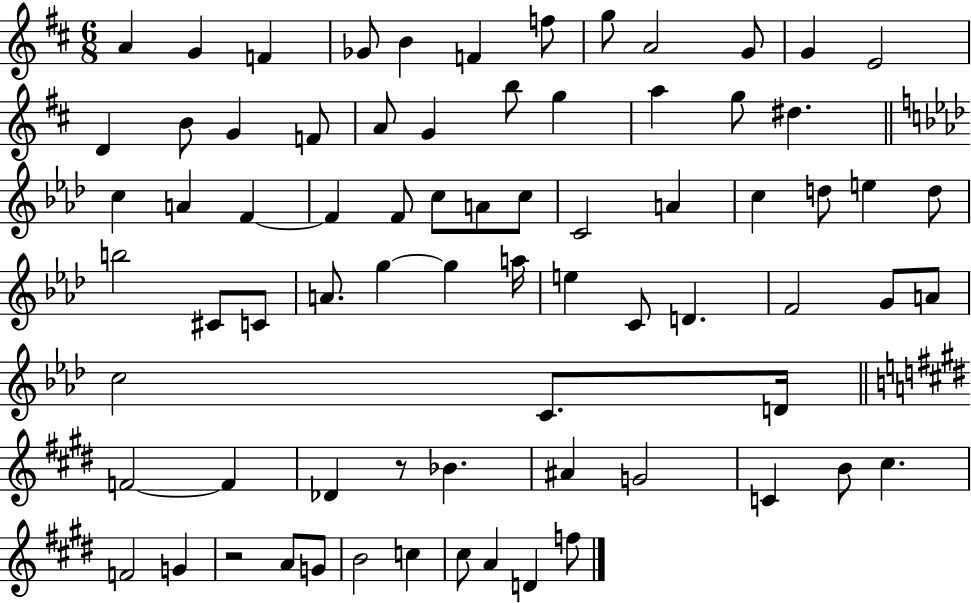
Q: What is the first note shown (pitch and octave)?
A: A4